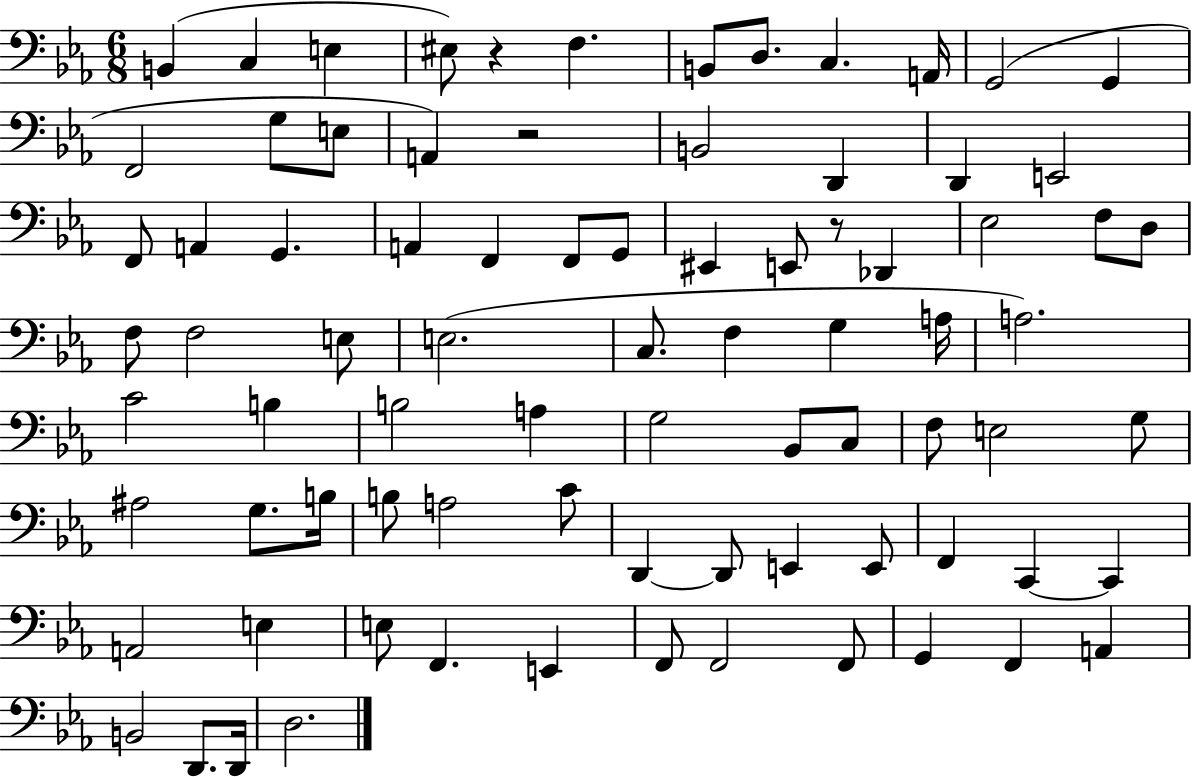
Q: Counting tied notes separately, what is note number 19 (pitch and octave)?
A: E2